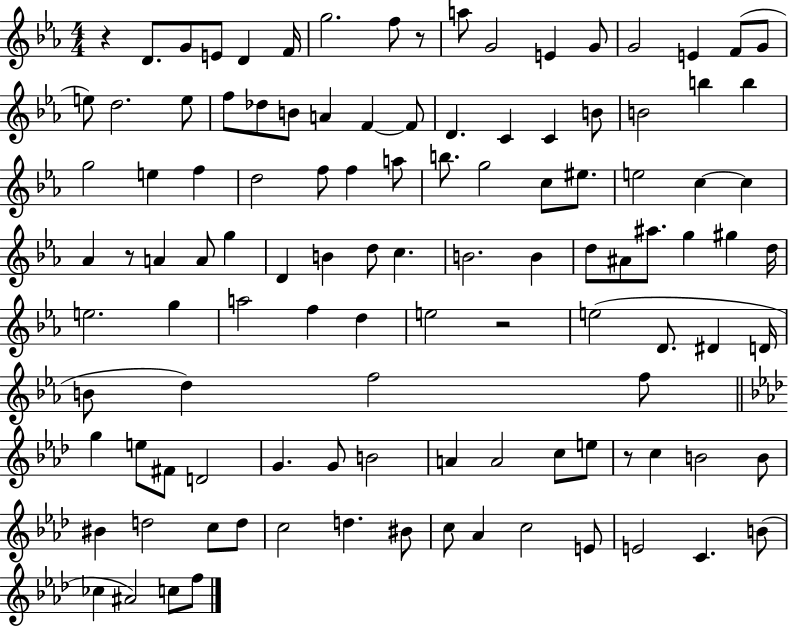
R/q D4/e. G4/e E4/e D4/q F4/s G5/h. F5/e R/e A5/e G4/h E4/q G4/e G4/h E4/q F4/e G4/e E5/e D5/h. E5/e F5/e Db5/e B4/e A4/q F4/q F4/e D4/q. C4/q C4/q B4/e B4/h B5/q B5/q G5/h E5/q F5/q D5/h F5/e F5/q A5/e B5/e. G5/h C5/e E#5/e. E5/h C5/q C5/q Ab4/q R/e A4/q A4/e G5/q D4/q B4/q D5/e C5/q. B4/h. B4/q D5/e A#4/e A#5/e. G5/q G#5/q D5/s E5/h. G5/q A5/h F5/q D5/q E5/h R/h E5/h D4/e. D#4/q D4/s B4/e D5/q F5/h F5/e G5/q E5/e F#4/e D4/h G4/q. G4/e B4/h A4/q A4/h C5/e E5/e R/e C5/q B4/h B4/e B#4/q D5/h C5/e D5/e C5/h D5/q. B#4/e C5/e Ab4/q C5/h E4/e E4/h C4/q. B4/e Cb5/q A#4/h C5/e F5/e